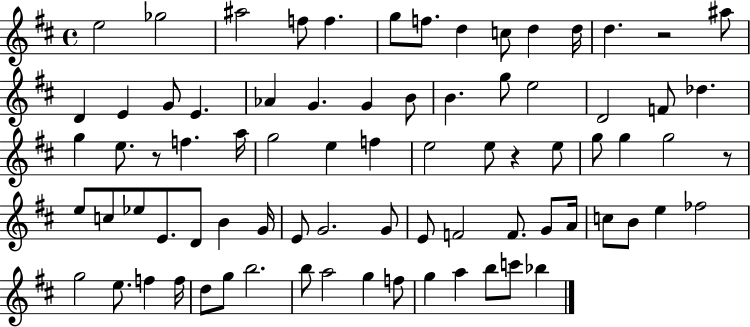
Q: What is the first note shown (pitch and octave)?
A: E5